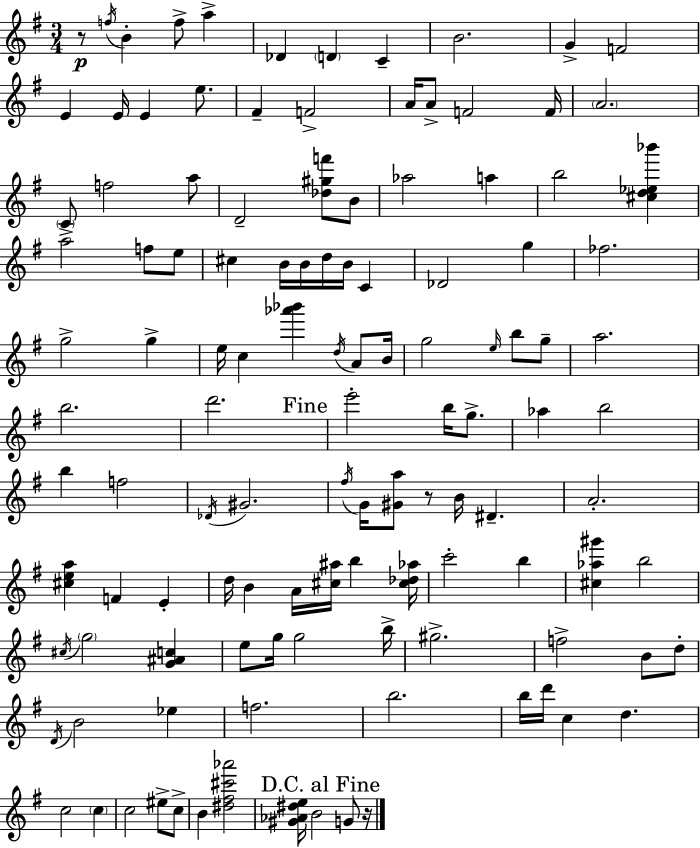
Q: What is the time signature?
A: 3/4